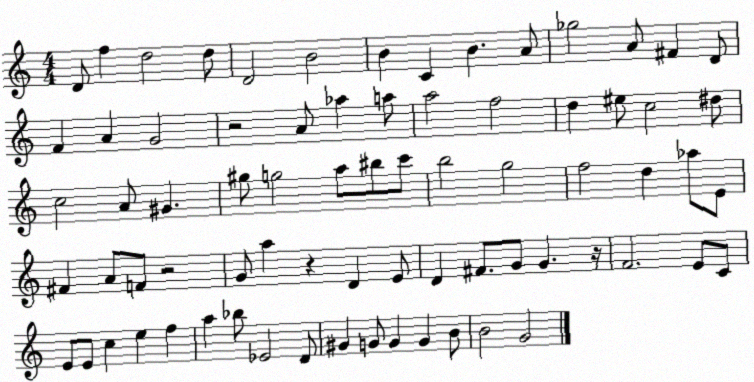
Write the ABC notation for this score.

X:1
T:
M:4/4
L:1/8
K:C
D f2 d4 d | D4 B4 | B2 C2 B3 A | _g4 A ^F2 D |
F2 A2 G4 | z4 A _a2 =a | a4 f4 | d2 ^e c4 ^d |
c4 A ^G3 | ^g =g4 a ^b c' | b4 g4 | f4 d2 _a E |
^F2 A =F z4 | G a2 z2 D2 E | D2 ^F3/2 G G3 z/2 | F6 E C |
E E c2 e2 f2 | a2 _b _E4 D | ^G2 =G =G2 =G2 B | B4 G4 |]